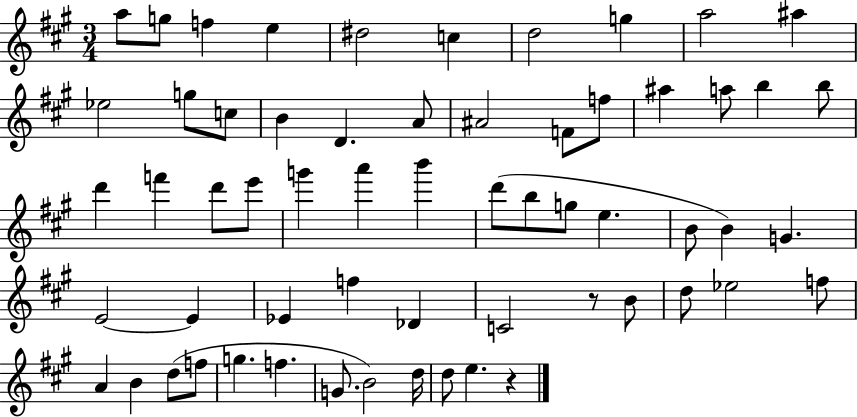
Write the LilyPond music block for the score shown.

{
  \clef treble
  \numericTimeSignature
  \time 3/4
  \key a \major
  a''8 g''8 f''4 e''4 | dis''2 c''4 | d''2 g''4 | a''2 ais''4 | \break ees''2 g''8 c''8 | b'4 d'4. a'8 | ais'2 f'8 f''8 | ais''4 a''8 b''4 b''8 | \break d'''4 f'''4 d'''8 e'''8 | g'''4 a'''4 b'''4 | d'''8( b''8 g''8 e''4. | b'8 b'4) g'4. | \break e'2~ e'4 | ees'4 f''4 des'4 | c'2 r8 b'8 | d''8 ees''2 f''8 | \break a'4 b'4 d''8( f''8 | g''4. f''4. | g'8. b'2) d''16 | d''8 e''4. r4 | \break \bar "|."
}